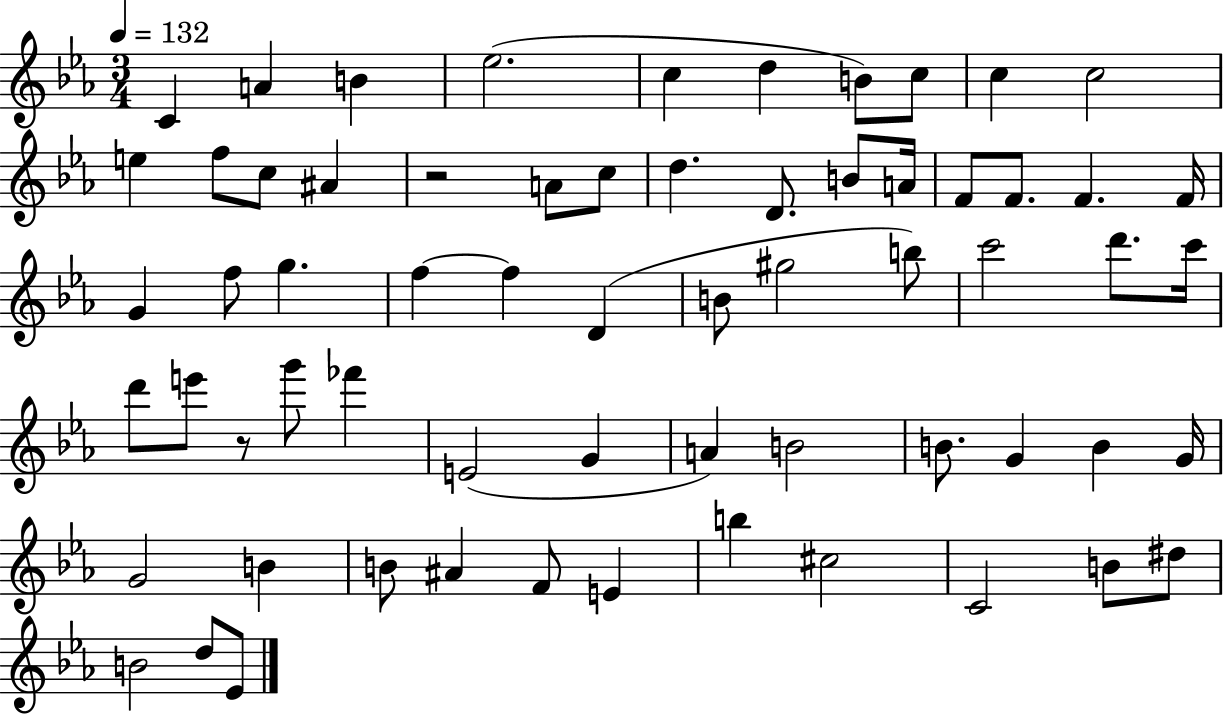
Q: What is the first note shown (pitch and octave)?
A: C4